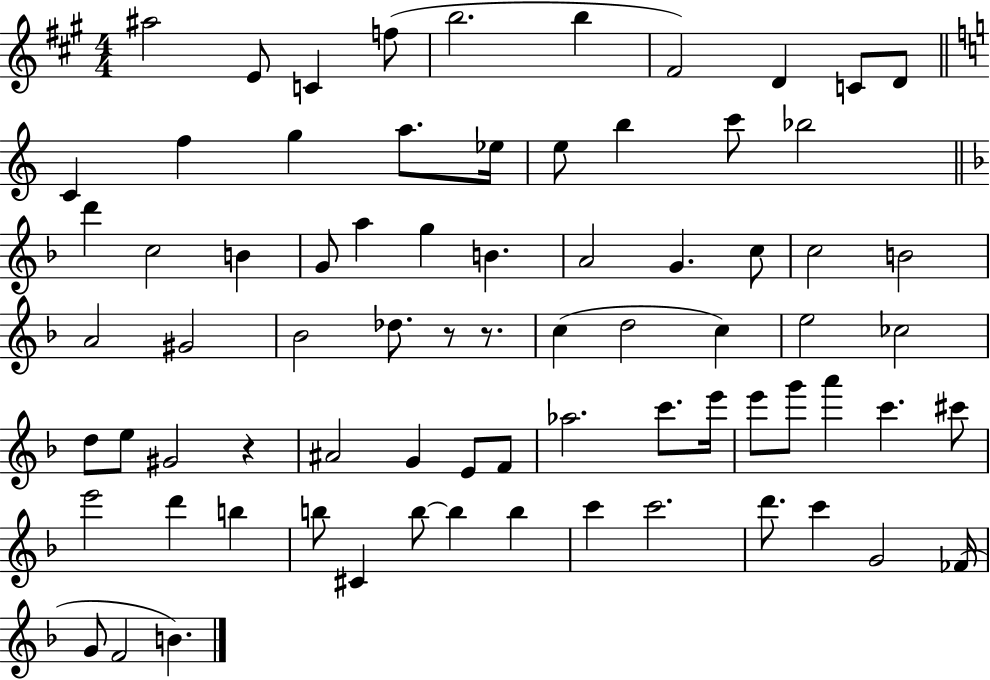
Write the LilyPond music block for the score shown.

{
  \clef treble
  \numericTimeSignature
  \time 4/4
  \key a \major
  ais''2 e'8 c'4 f''8( | b''2. b''4 | fis'2) d'4 c'8 d'8 | \bar "||" \break \key a \minor c'4 f''4 g''4 a''8. ees''16 | e''8 b''4 c'''8 bes''2 | \bar "||" \break \key f \major d'''4 c''2 b'4 | g'8 a''4 g''4 b'4. | a'2 g'4. c''8 | c''2 b'2 | \break a'2 gis'2 | bes'2 des''8. r8 r8. | c''4( d''2 c''4) | e''2 ces''2 | \break d''8 e''8 gis'2 r4 | ais'2 g'4 e'8 f'8 | aes''2. c'''8. e'''16 | e'''8 g'''8 a'''4 c'''4. cis'''8 | \break e'''2 d'''4 b''4 | b''8 cis'4 b''8~ b''4 b''4 | c'''4 c'''2. | d'''8. c'''4 g'2 fes'16( | \break g'8 f'2 b'4.) | \bar "|."
}